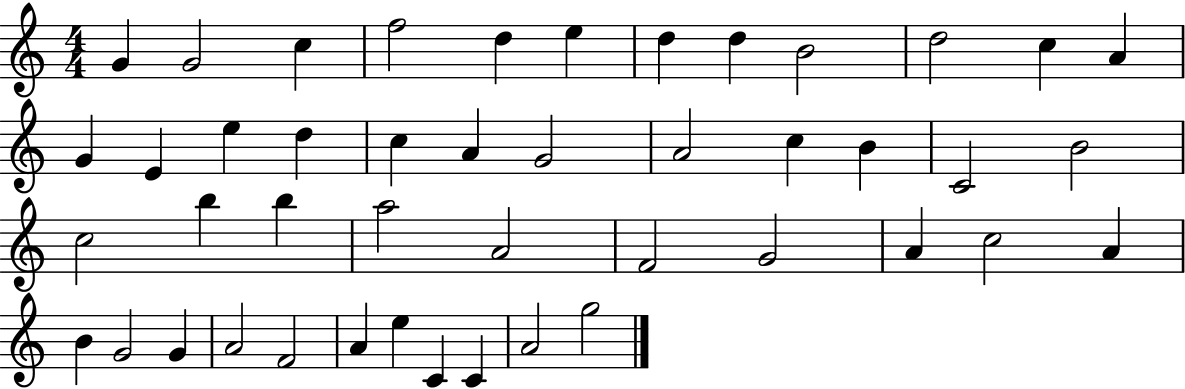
G4/q G4/h C5/q F5/h D5/q E5/q D5/q D5/q B4/h D5/h C5/q A4/q G4/q E4/q E5/q D5/q C5/q A4/q G4/h A4/h C5/q B4/q C4/h B4/h C5/h B5/q B5/q A5/h A4/h F4/h G4/h A4/q C5/h A4/q B4/q G4/h G4/q A4/h F4/h A4/q E5/q C4/q C4/q A4/h G5/h